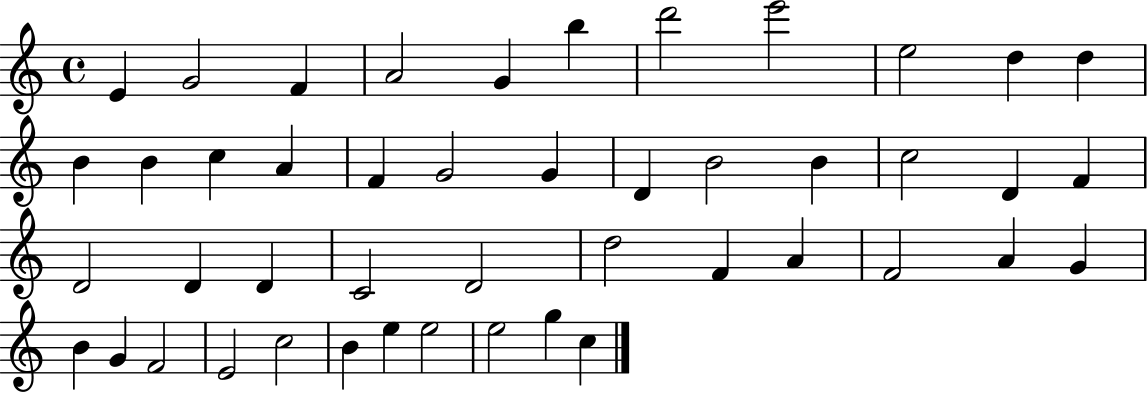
X:1
T:
M:C
L:1/8
K:C
E2 G4 F2 | A4 G2 b2 | d'4 e'4 | e4 d2 d2 |
B2 B2 c2 A2 | F2 G4 G2 | D2 B4 B2 | c4 D2 F2 |
D4 D2 D2 | C4 D4 | d4 F2 A2 | F4 A2 G2 |
B2 G2 F4 | E4 c4 | B2 e2 e4 | e4 g2 c2 |]